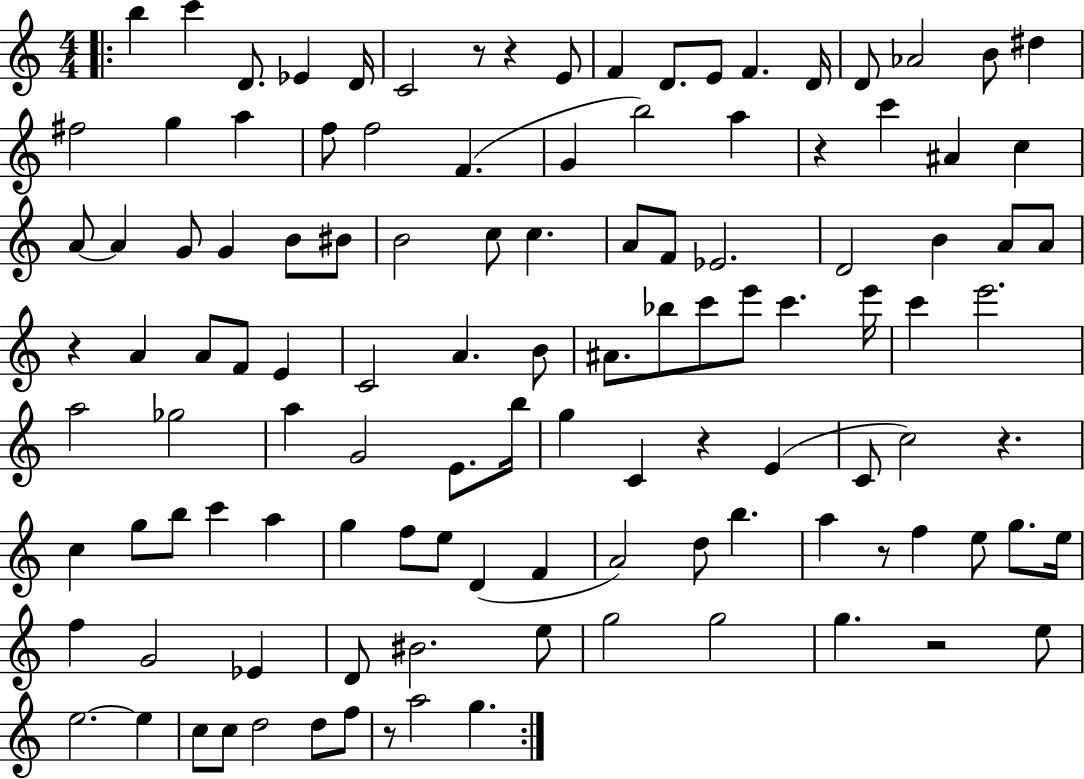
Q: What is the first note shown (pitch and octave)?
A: B5